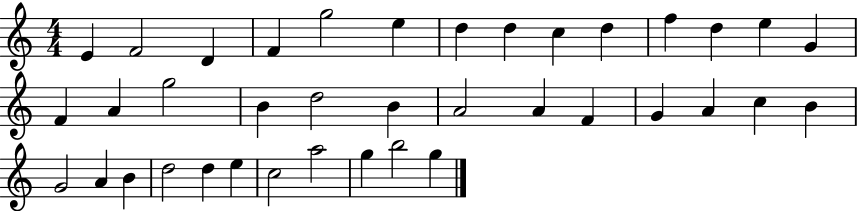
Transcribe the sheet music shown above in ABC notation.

X:1
T:
M:4/4
L:1/8
K:C
E2 F4 D2 | F2 g4 e2 | d2 d2 c2 d2 | f2 d2 e2 G2 |
F2 A2 g4 | B2 d4 B2 | A4 A2 F2 | G2 A2 c2 B2 |
G4 A2 B2 | d4 d2 e2 | c4 a4 | g2 b4 g2 |]